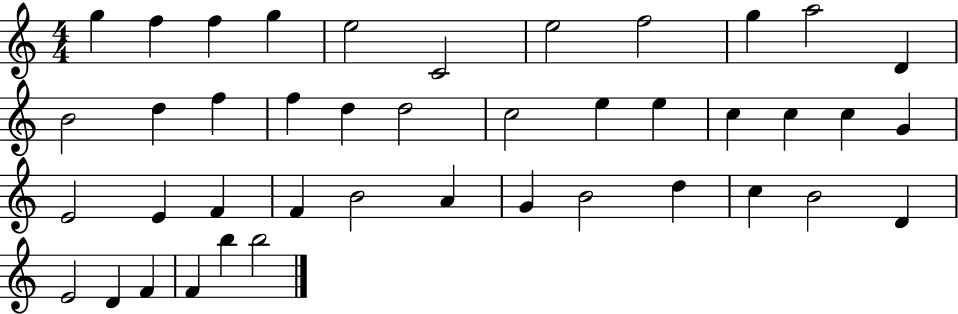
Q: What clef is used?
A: treble